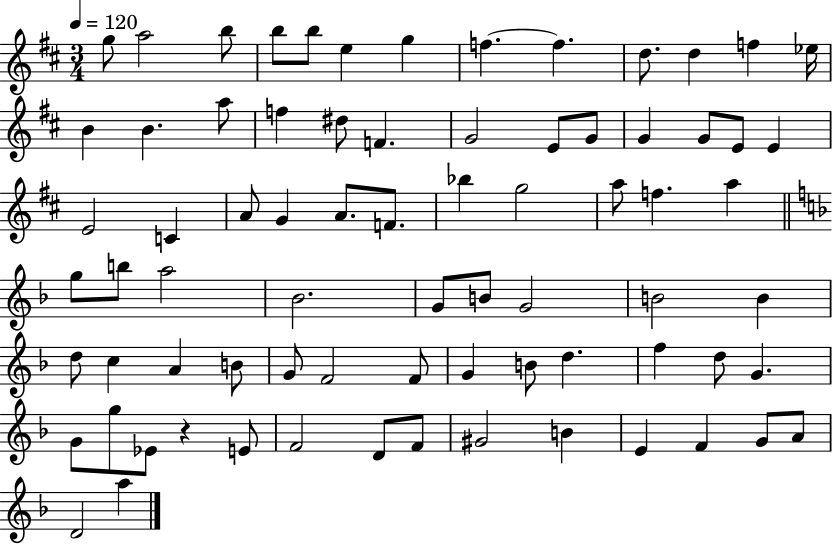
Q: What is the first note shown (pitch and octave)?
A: G5